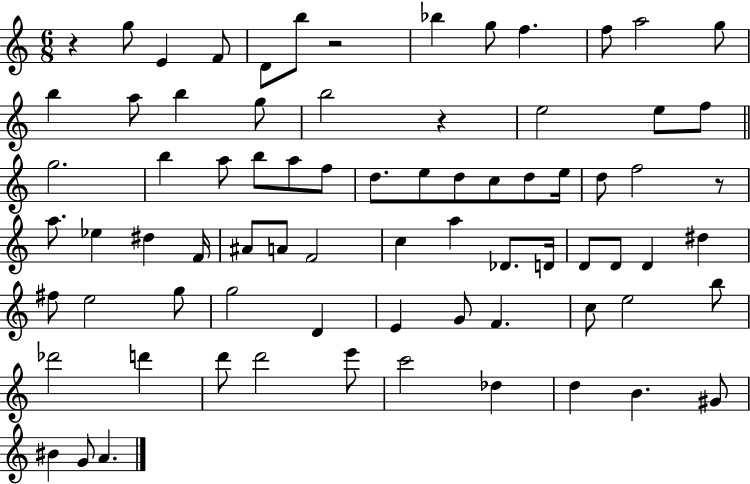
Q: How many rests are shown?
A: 4